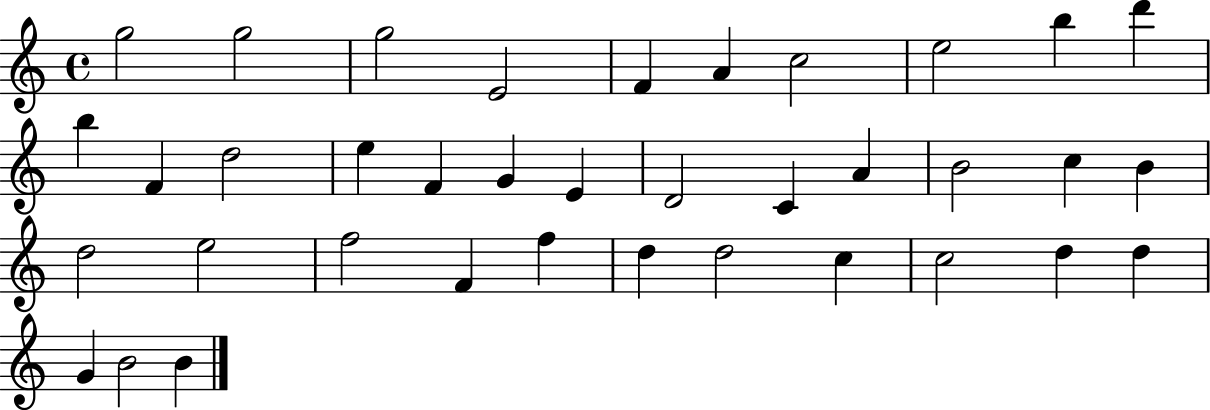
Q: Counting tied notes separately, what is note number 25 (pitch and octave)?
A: E5